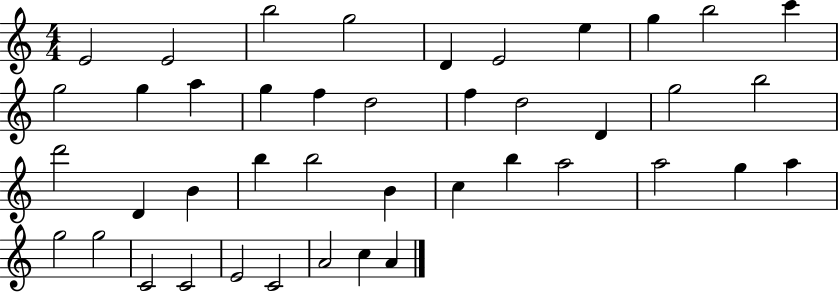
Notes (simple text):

E4/h E4/h B5/h G5/h D4/q E4/h E5/q G5/q B5/h C6/q G5/h G5/q A5/q G5/q F5/q D5/h F5/q D5/h D4/q G5/h B5/h D6/h D4/q B4/q B5/q B5/h B4/q C5/q B5/q A5/h A5/h G5/q A5/q G5/h G5/h C4/h C4/h E4/h C4/h A4/h C5/q A4/q